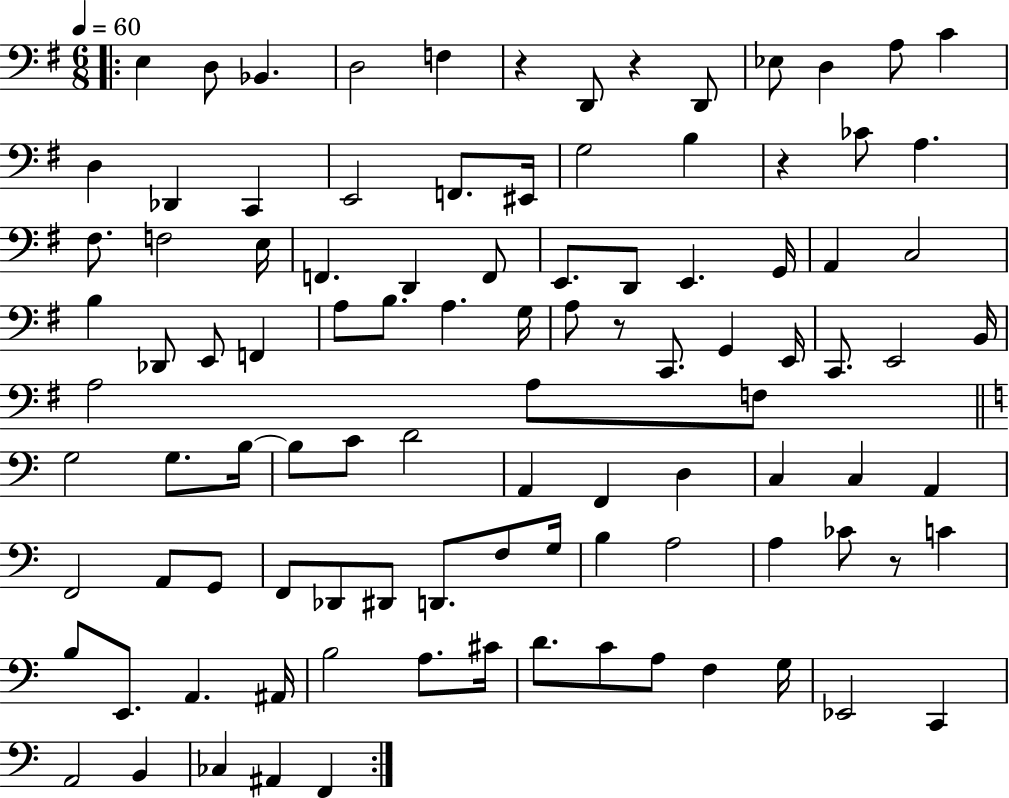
{
  \clef bass
  \numericTimeSignature
  \time 6/8
  \key g \major
  \tempo 4 = 60
  \repeat volta 2 { \bar ".|:" e4 d8 bes,4. | d2 f4 | r4 d,8 r4 d,8 | ees8 d4 a8 c'4 | \break d4 des,4 c,4 | e,2 f,8. eis,16 | g2 b4 | r4 ces'8 a4. | \break fis8. f2 e16 | f,4. d,4 f,8 | e,8. d,8 e,4. g,16 | a,4 c2 | \break b4 des,8 e,8 f,4 | a8 b8. a4. g16 | a8 r8 c,8. g,4 e,16 | c,8. e,2 b,16 | \break a2 a8 f8 | \bar "||" \break \key c \major g2 g8. b16~ | b8 c'8 d'2 | a,4 f,4 d4 | c4 c4 a,4 | \break f,2 a,8 g,8 | f,8 des,8 dis,8 d,8. f8 g16 | b4 a2 | a4 ces'8 r8 c'4 | \break b8 e,8. a,4. ais,16 | b2 a8. cis'16 | d'8. c'8 a8 f4 g16 | ees,2 c,4 | \break a,2 b,4 | ces4 ais,4 f,4 | }
}